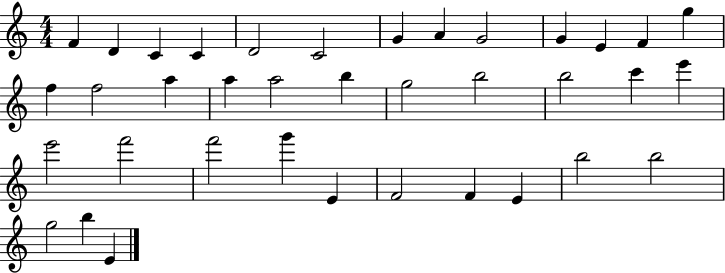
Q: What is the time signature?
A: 4/4